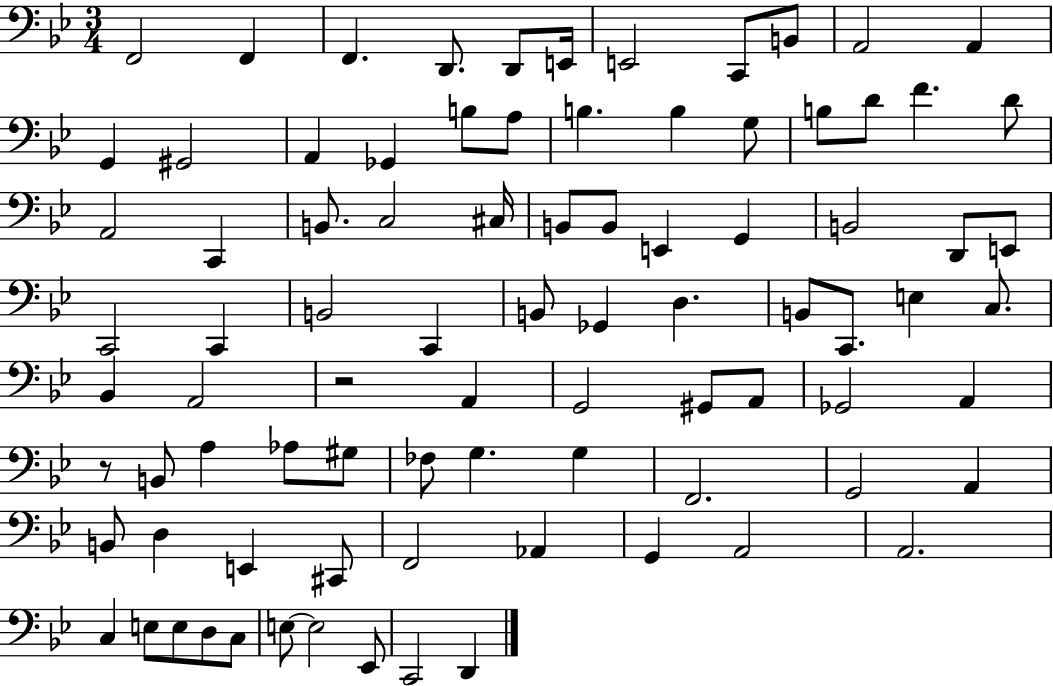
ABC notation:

X:1
T:
M:3/4
L:1/8
K:Bb clef=bass
F,,4 F,,2 | F,,3 D,,3/2 D,, =E,,/2 | =E,,4 C,, =B,, | A,,4 A,,2 |
G,,2 ^G,,4 | A,,2 _G,,2 =B, A, | =B,3 =B,2 G, | =B, D F3 D |
A,,4 C,,2 | =B,,3/2 C,4 ^C,/2 | =B,, =B,, =E,,2 G,,2 | =B,,4 D,, =E,, |
C,,4 C,,2 | =B,,4 C,,2 | =B,, _G,,2 D,3 | =B,, C,,3/2 =E,2 C,3/2 |
B,,2 A,,4 | z4 A,,2 | G,,4 ^G,, A,, | _G,,4 A,,2 |
z =B,, A,2 _A, ^G, | _F, G,3 G,2 | F,,6 | G,,4 A,,2 |
=B,, D,2 =E,,2 ^C,, | F,,4 _A,,2 | G,,2 A,,4 | A,,6 |
C,2 =E, =E, D, C, | =E,- =E,4 _E,, | C,,4 D,,2 |]